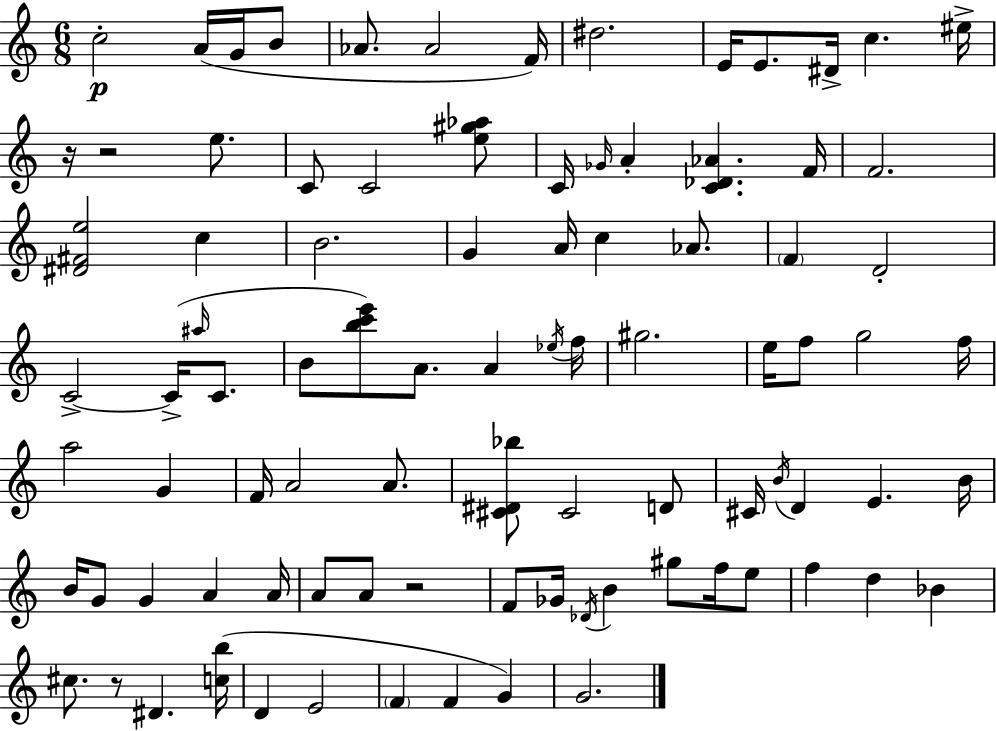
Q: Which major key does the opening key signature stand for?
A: C major